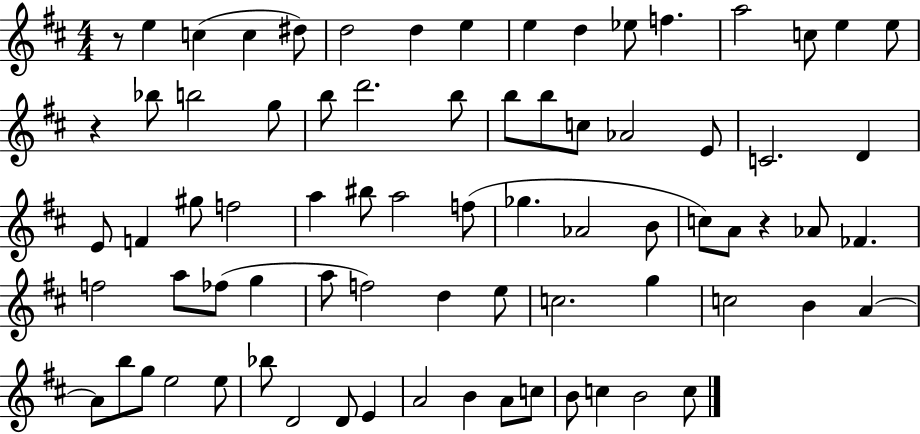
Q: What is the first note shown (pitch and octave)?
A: E5